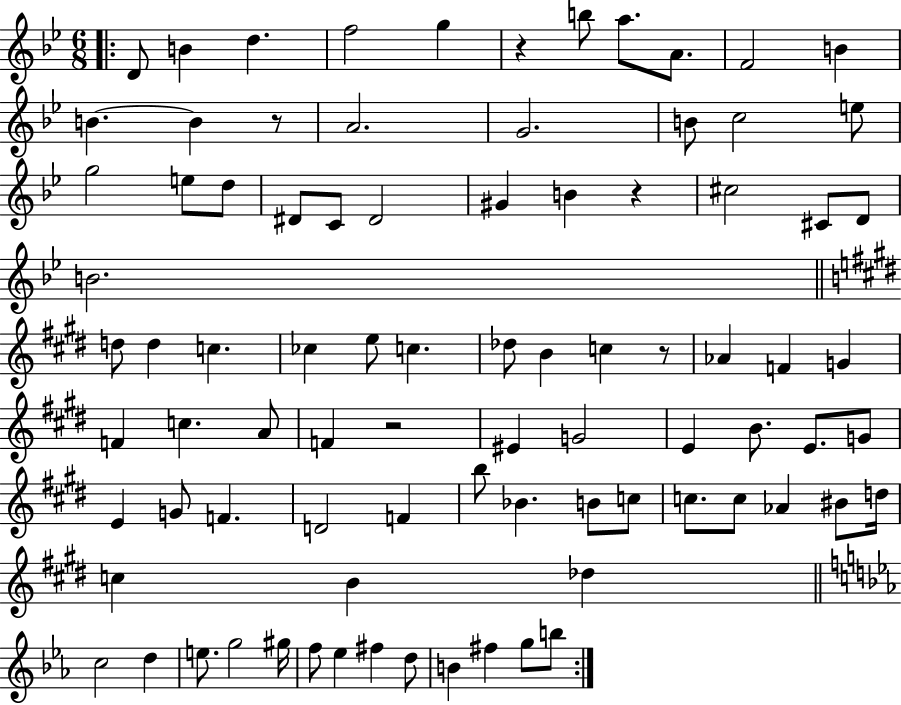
{
  \clef treble
  \numericTimeSignature
  \time 6/8
  \key bes \major
  \repeat volta 2 { \bar ".|:" d'8 b'4 d''4. | f''2 g''4 | r4 b''8 a''8. a'8. | f'2 b'4 | \break b'4.~ b'4 r8 | a'2. | g'2. | b'8 c''2 e''8 | \break g''2 e''8 d''8 | dis'8 c'8 dis'2 | gis'4 b'4 r4 | cis''2 cis'8 d'8 | \break b'2. | \bar "||" \break \key e \major d''8 d''4 c''4. | ces''4 e''8 c''4. | des''8 b'4 c''4 r8 | aes'4 f'4 g'4 | \break f'4 c''4. a'8 | f'4 r2 | eis'4 g'2 | e'4 b'8. e'8. g'8 | \break e'4 g'8 f'4. | d'2 f'4 | b''8 bes'4. b'8 c''8 | c''8. c''8 aes'4 bis'8 d''16 | \break c''4 b'4 des''4 | \bar "||" \break \key ees \major c''2 d''4 | e''8. g''2 gis''16 | f''8 ees''4 fis''4 d''8 | b'4 fis''4 g''8 b''8 | \break }
}